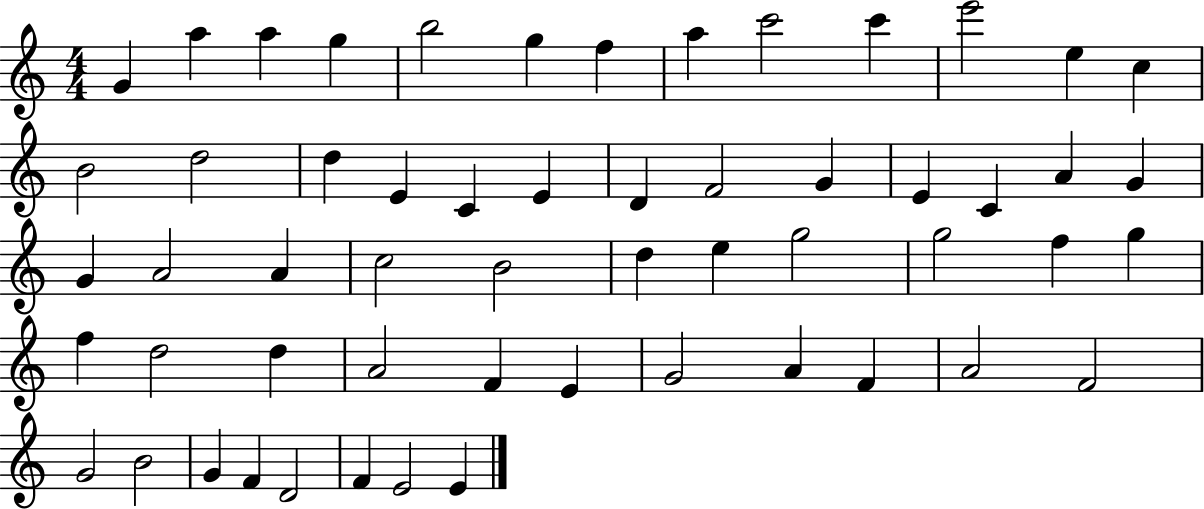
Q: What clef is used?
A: treble